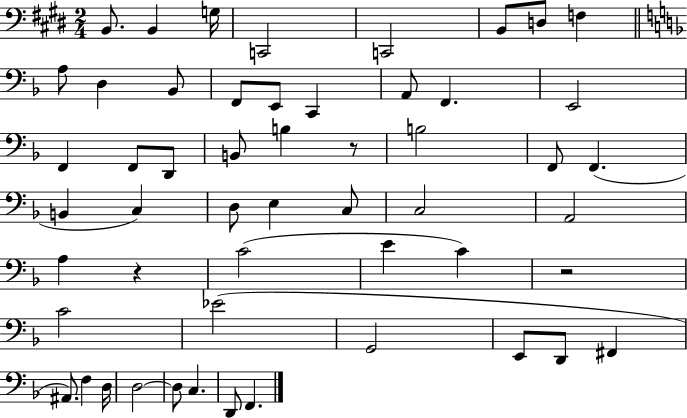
B2/e. B2/q G3/s C2/h C2/h B2/e D3/e F3/q A3/e D3/q Bb2/e F2/e E2/e C2/q A2/e F2/q. E2/h F2/q F2/e D2/e B2/e B3/q R/e B3/h F2/e F2/q. B2/q C3/q D3/e E3/q C3/e C3/h A2/h A3/q R/q C4/h E4/q C4/q R/h C4/h Eb4/h G2/h E2/e D2/e F#2/q A#2/e. F3/q D3/s D3/h D3/e C3/q. D2/e F2/q.